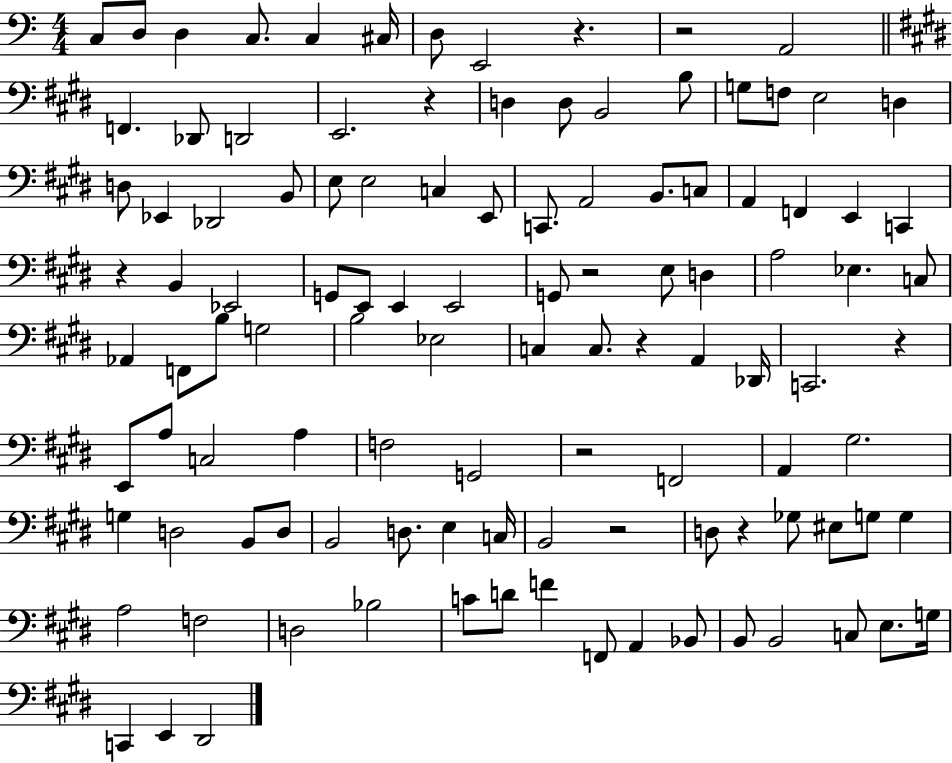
{
  \clef bass
  \numericTimeSignature
  \time 4/4
  \key c \major
  c8 d8 d4 c8. c4 cis16 | d8 e,2 r4. | r2 a,2 | \bar "||" \break \key e \major f,4. des,8 d,2 | e,2. r4 | d4 d8 b,2 b8 | g8 f8 e2 d4 | \break d8 ees,4 des,2 b,8 | e8 e2 c4 e,8 | c,8. a,2 b,8. c8 | a,4 f,4 e,4 c,4 | \break r4 b,4 ees,2 | g,8 e,8 e,4 e,2 | g,8 r2 e8 d4 | a2 ees4. c8 | \break aes,4 f,8 b8 g2 | b2 ees2 | c4 c8. r4 a,4 des,16 | c,2. r4 | \break e,8 a8 c2 a4 | f2 g,2 | r2 f,2 | a,4 gis2. | \break g4 d2 b,8 d8 | b,2 d8. e4 c16 | b,2 r2 | d8 r4 ges8 eis8 g8 g4 | \break a2 f2 | d2 bes2 | c'8 d'8 f'4 f,8 a,4 bes,8 | b,8 b,2 c8 e8. g16 | \break c,4 e,4 dis,2 | \bar "|."
}